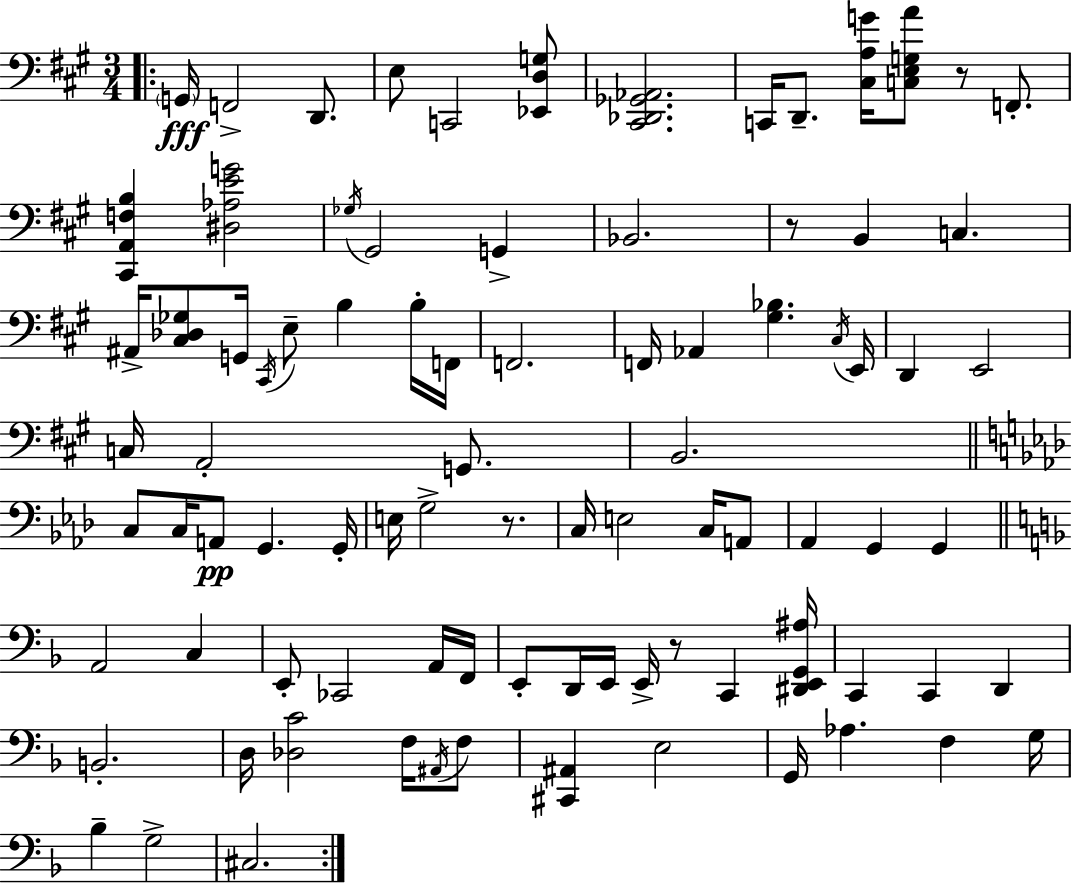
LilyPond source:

{
  \clef bass
  \numericTimeSignature
  \time 3/4
  \key a \major
  \repeat volta 2 { \bar ".|:" \parenthesize g,16\fff f,2-> d,8. | e8 c,2 <ees, d g>8 | <cis, des, ges, aes,>2. | c,16 d,8.-- <cis a g'>16 <c e g a'>8 r8 f,8.-. | \break <cis, a, f b>4 <dis aes e' g'>2 | \acciaccatura { ges16 } gis,2 g,4-> | bes,2. | r8 b,4 c4. | \break ais,16-> <cis des ges>8 g,16 \acciaccatura { cis,16 } e8-- b4 b16-. f,16 | f,2. | f,16 aes,4 <gis bes>4. \acciaccatura { cis16 } e,16 | d,4 e,2 | \break c16 a,2-. g,8. | b,2. | \bar "||" \break \key aes \major c8 c16 a,8\pp g,4. g,16-. | e16 g2-> r8. | c16 e2 c16 a,8 | aes,4 g,4 g,4 | \break \bar "||" \break \key f \major a,2 c4 | e,8-. ces,2 a,16 f,16 | e,8-. d,16 e,16 e,16-> r8 c,4 <dis, e, g, ais>16 | c,4 c,4 d,4 | \break b,2.-. | d16 <des c'>2 f16 \acciaccatura { ais,16 } f8 | <cis, ais,>4 e2 | g,16 aes4. f4 g16 | \break bes4-- g2-> | cis2. | }
}